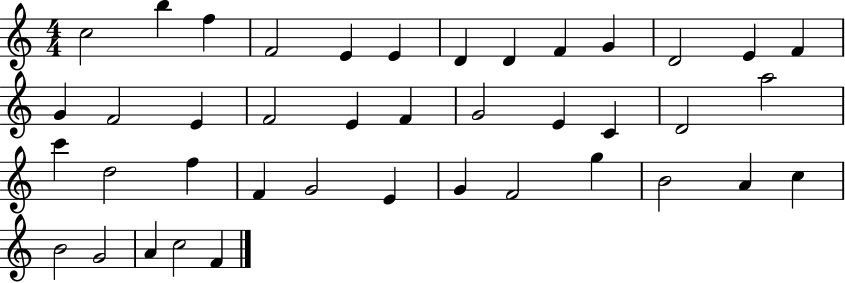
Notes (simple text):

C5/h B5/q F5/q F4/h E4/q E4/q D4/q D4/q F4/q G4/q D4/h E4/q F4/q G4/q F4/h E4/q F4/h E4/q F4/q G4/h E4/q C4/q D4/h A5/h C6/q D5/h F5/q F4/q G4/h E4/q G4/q F4/h G5/q B4/h A4/q C5/q B4/h G4/h A4/q C5/h F4/q